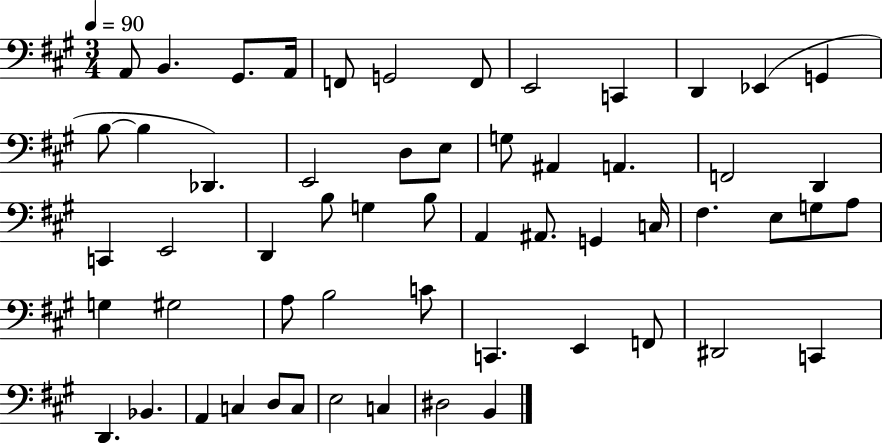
X:1
T:
M:3/4
L:1/8
Q:1/4=90
K:A clef=bass
A,, B,,3 G,,3/2 A,,/2 | =F,, =G,,4 =F,, | E,,4 =C,,2 | D,,2 (_E,,2 =G,,2 |
B,- B,2 _D,,3) | E,,4 D, E, | =G, ^A,,2 =A,,3 | =F,,4 D,,2 |
=C,,2 E,,4 | D,,2 B, =G,2 B, | A,,2 ^A,,3/2 =G,,2 =C,/2 | F,3 E, =G, A, |
=G,2 ^G,4 | A, B,4 =C | =C,,3 E,,2 =F,, | ^D,,4 =C,,2 |
D,,3 _B,,3 | A,,2 =C,2 D, =C, | E,4 =C,2 | ^D,4 B,,2 |]